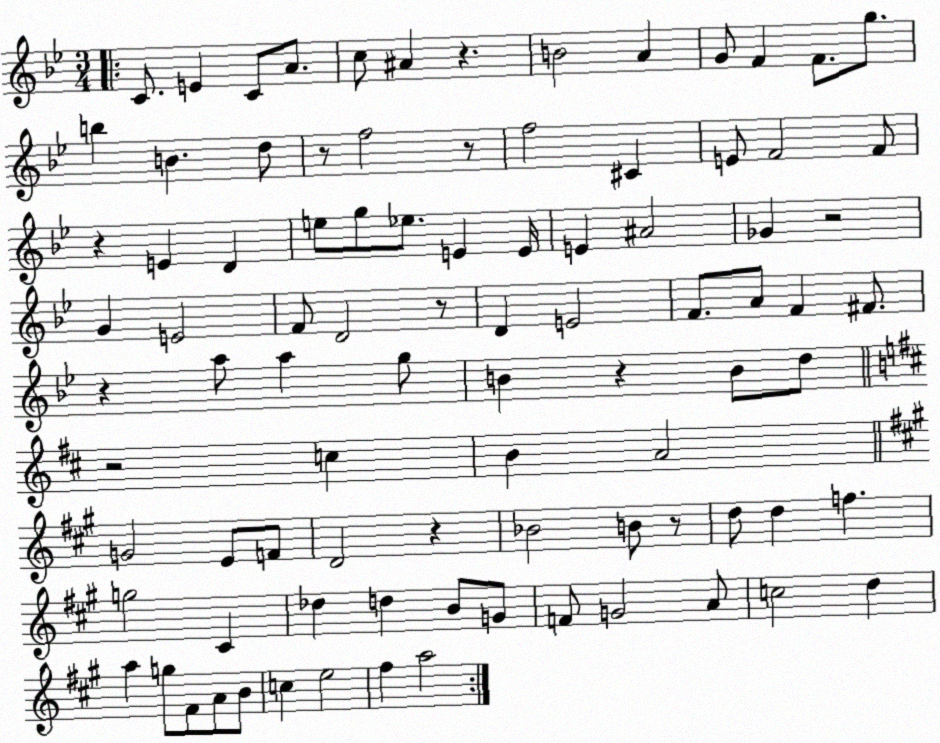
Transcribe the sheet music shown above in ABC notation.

X:1
T:
M:3/4
L:1/8
K:Bb
|: C3/2 =E2 C A3/2 | c ^A2 z3 | =B4 A2 | G F2 F3/2 g3/2 |
=b2 =B3 d | z f4 z | f4 ^C2 | =E F4 F |
z2 =E2 D2 | =e g _e3/2 =E2 =E/2 | =E2 ^A4 | _G2 z4 |
G2 =E4 | F D4 z | D2 =E4 | F3/2 A F2 ^F3/2 |
z2 a a2 g | =B2 z2 =B d ||
K:D
z4 =c2 | B2 A4 ||
K:A
=G4 E =F | D4 z2 | _B4 =B z | d d2 =f3 |
=g4 C2 | _d2 =d2 B =G | =F =G4 A | =c4 d2 |
a2 =g F A B | =c2 e4 | f2 a4 :|